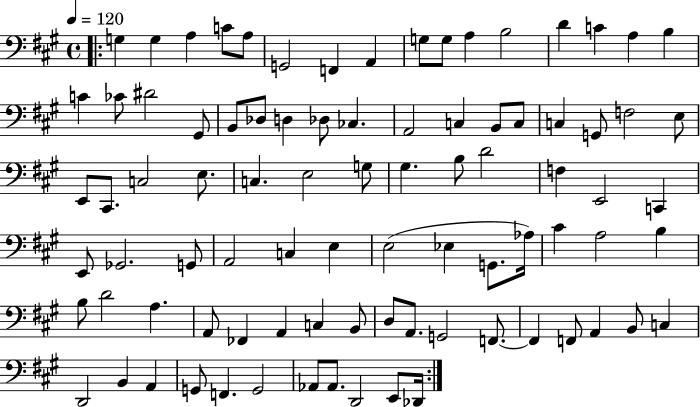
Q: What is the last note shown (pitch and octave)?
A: Db2